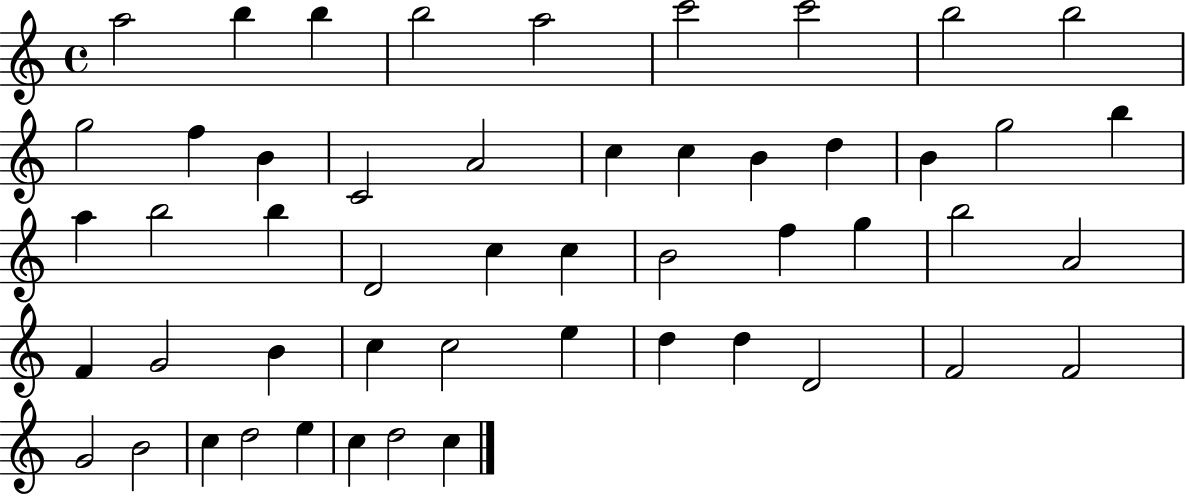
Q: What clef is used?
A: treble